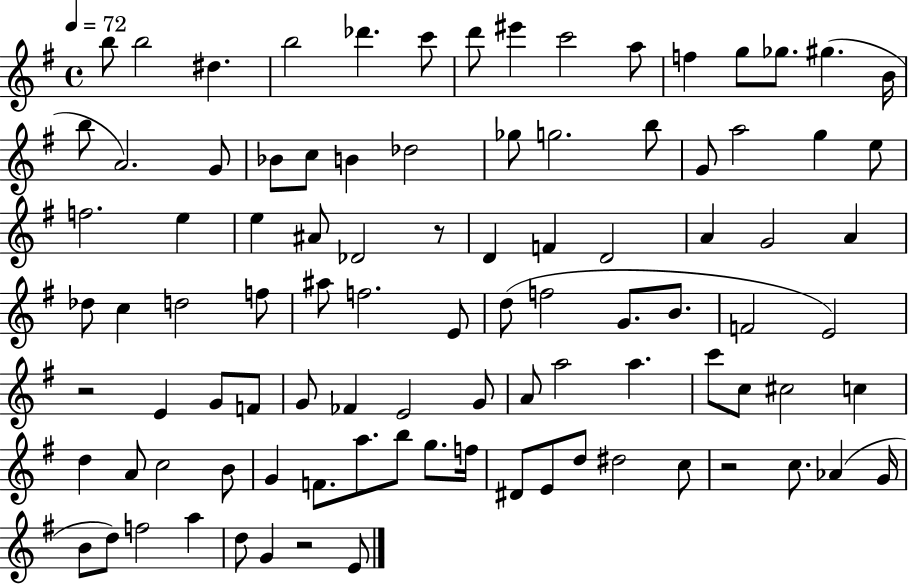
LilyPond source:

{
  \clef treble
  \time 4/4
  \defaultTimeSignature
  \key g \major
  \tempo 4 = 72
  b''8 b''2 dis''4. | b''2 des'''4. c'''8 | d'''8 eis'''4 c'''2 a''8 | f''4 g''8 ges''8. gis''4.( b'16 | \break b''8 a'2.) g'8 | bes'8 c''8 b'4 des''2 | ges''8 g''2. b''8 | g'8 a''2 g''4 e''8 | \break f''2. e''4 | e''4 ais'8 des'2 r8 | d'4 f'4 d'2 | a'4 g'2 a'4 | \break des''8 c''4 d''2 f''8 | ais''8 f''2. e'8 | d''8( f''2 g'8. b'8. | f'2 e'2) | \break r2 e'4 g'8 f'8 | g'8 fes'4 e'2 g'8 | a'8 a''2 a''4. | c'''8 c''8 cis''2 c''4 | \break d''4 a'8 c''2 b'8 | g'4 f'8. a''8. b''8 g''8. f''16 | dis'8 e'8 d''8 dis''2 c''8 | r2 c''8. aes'4( g'16 | \break b'8 d''8) f''2 a''4 | d''8 g'4 r2 e'8 | \bar "|."
}